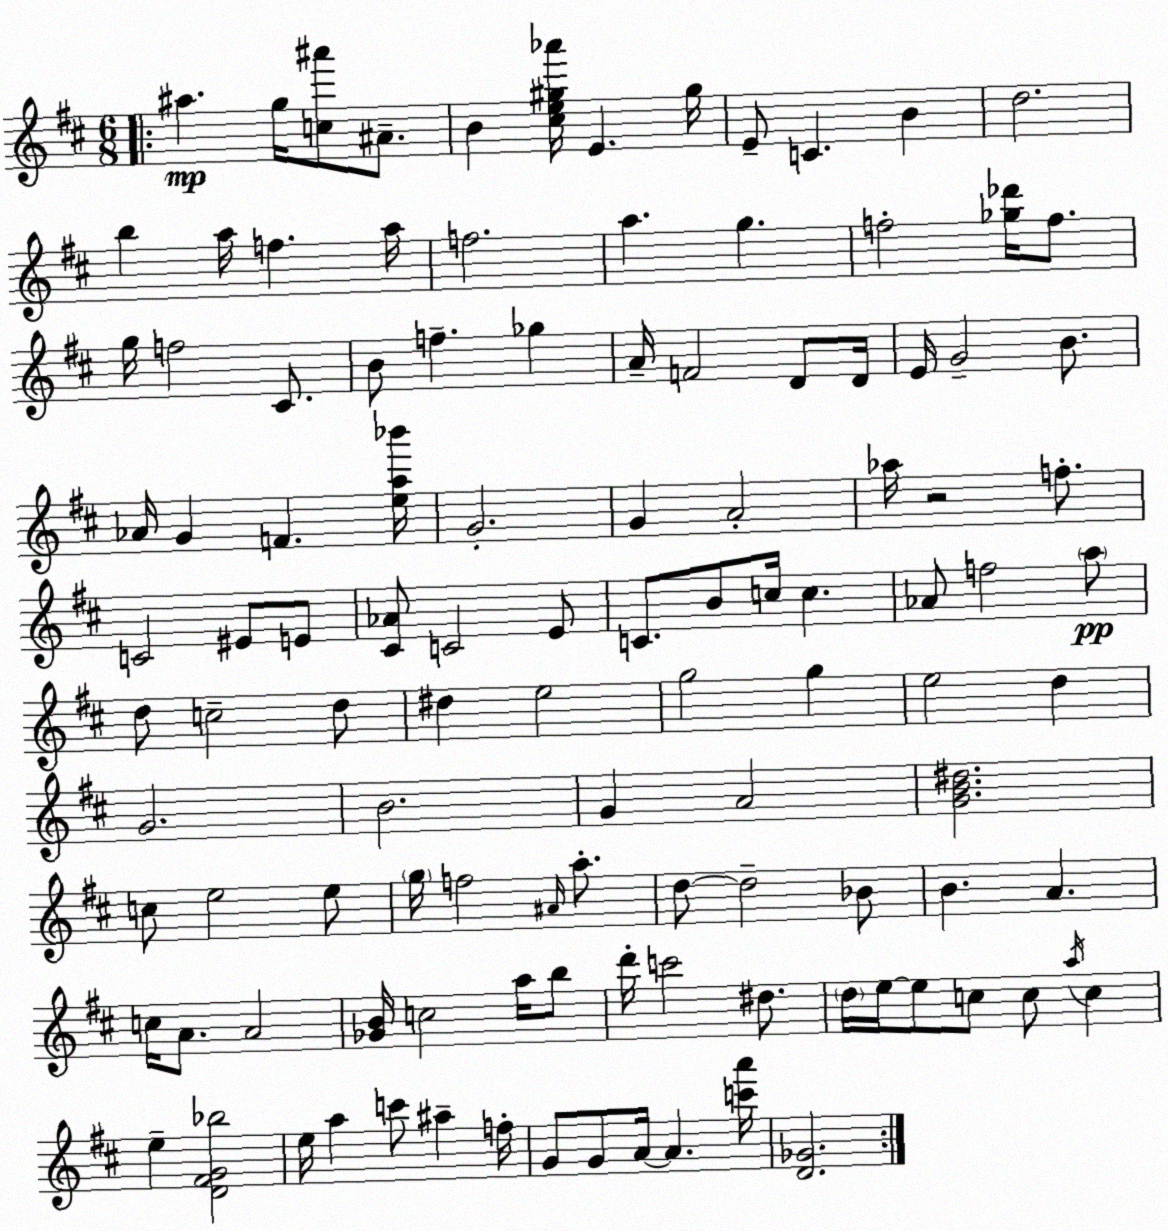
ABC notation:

X:1
T:
M:6/8
L:1/8
K:D
|: !mp!^a3 g/2 [=c^a'] !tenuto!^A3/2 | B2 [ce^g_a']/2 E3 ^g/2 | !tenuto!E =C3 B2 | d6 |
b2 a/2 =f3 a/2 | =f6 | a3 g3 | .=f4 [_g_d']/2 =f3/2 |
g/2 =f4 C3/2 | B !tenuto!=f3 _g2 | !tenuto!A/2 =F4 D D/2 | E/2 !tenuto!G4 B3/2 |
_A/2 G2 =F3 [e=a_b']/2 | .G6 | G2 .A4 | _a/2 z4 .=f3/2 |
=C4 ^E =E | [C_A] =C4 E | =C3/2 B =c/2 =c3 | _A =f4 !pp!=a |
d !tenuto!=c4 d | ^d2 e4 | g4 g2 | e4 d2 |
G6 | B6 | G2 A4 | [GB^d]6 |
=c e4 e | g/2 =f4 {^A/2} .=a3/2 | d- !tenuto!d4 _B | B3 A3 |
=c/2 A3/2 A4 | [_GB]/2 =c4 a/2 b | .d'/2 =c'4 ^d3/2 | d/2 e/2- e =c =c {/a/2} =c2 |
!tenuto!e2 [DFG_b]4 | e/2 a2 =c' !tenuto!^a2 .=f/2 | G G A/2- A3 [=c'a']/2 | [D_G]6 :|